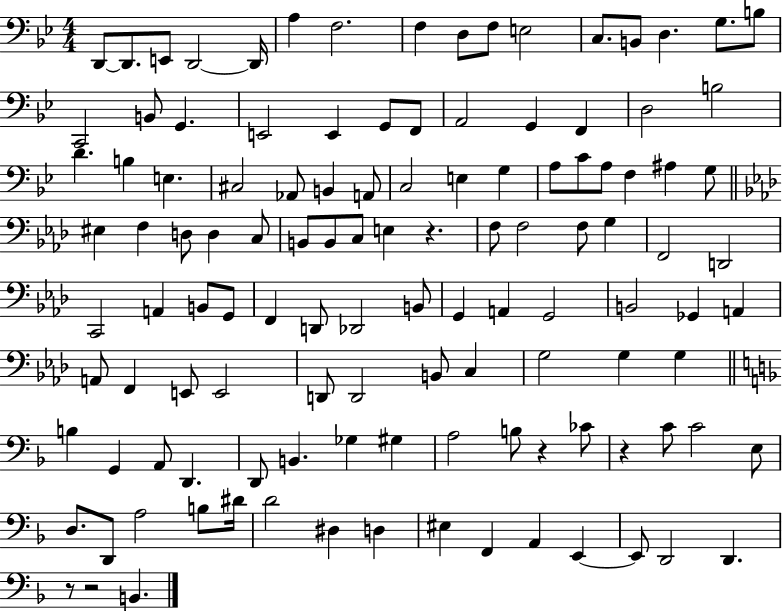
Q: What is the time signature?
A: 4/4